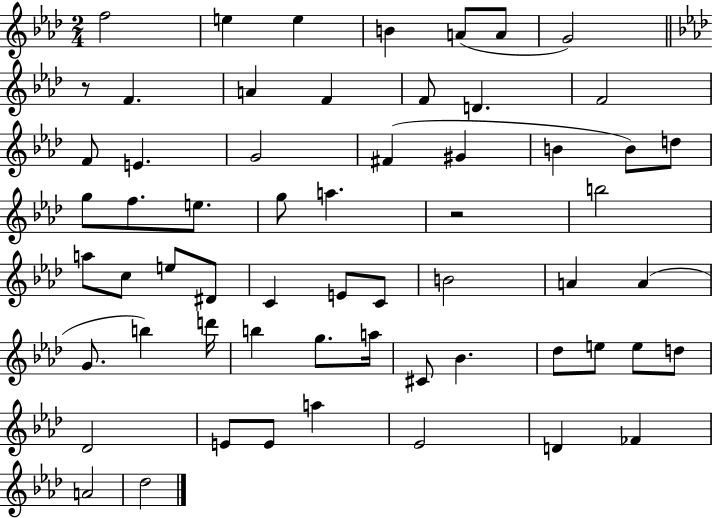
F5/h E5/q E5/q B4/q A4/e A4/e G4/h R/e F4/q. A4/q F4/q F4/e D4/q. F4/h F4/e E4/q. G4/h F#4/q G#4/q B4/q B4/e D5/e G5/e F5/e. E5/e. G5/e A5/q. R/h B5/h A5/e C5/e E5/e D#4/e C4/q E4/e C4/e B4/h A4/q A4/q G4/e. B5/q D6/s B5/q G5/e. A5/s C#4/e Bb4/q. Db5/e E5/e E5/e D5/e Db4/h E4/e E4/e A5/q Eb4/h D4/q Fb4/q A4/h Db5/h